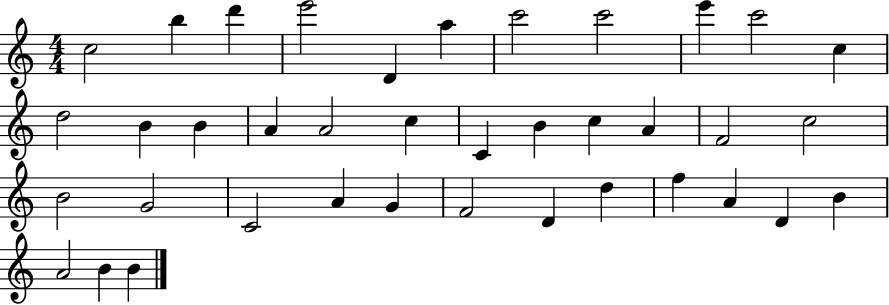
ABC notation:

X:1
T:
M:4/4
L:1/8
K:C
c4 b2 d'2 | e'4 D2 a2 | c'4 c'4 | e'2 c'4 c2 |
d4 B2 B2 | A2 A4 c2 | C2 B2 c2 A2 | F4 c4 |
B4 G4 | C4 A2 G2 | F4 D2 d2 | f2 A2 D2 B2 |
A4 B2 B2 |]